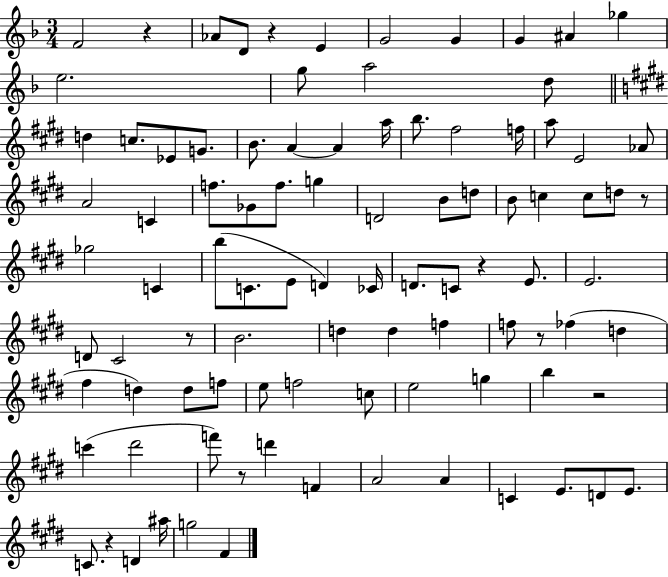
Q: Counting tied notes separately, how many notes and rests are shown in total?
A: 95